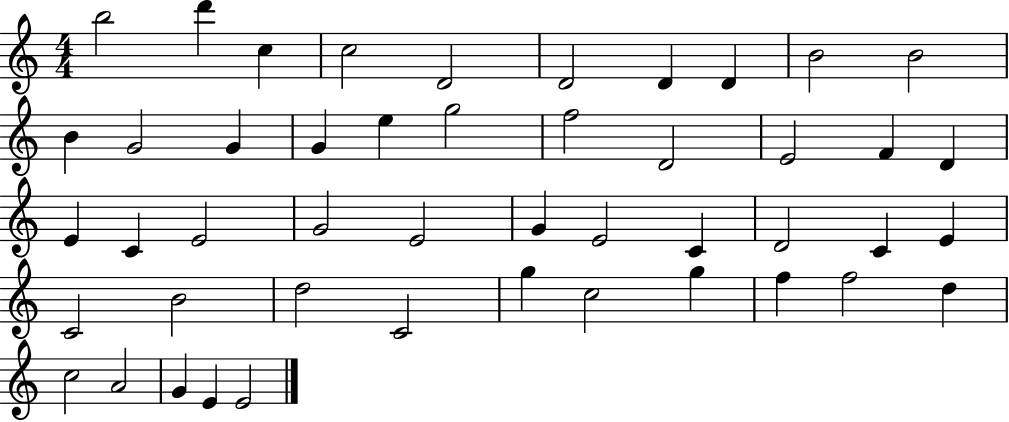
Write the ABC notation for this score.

X:1
T:
M:4/4
L:1/8
K:C
b4 d'2 c2 | c4 D4 | D4 D2 D2 | B4 B4 |
B2 G4 G2 | G2 e2 g4 | f4 D4 | E4 F2 D2 |
E2 C2 E4 | G4 E4 | G2 E4 C2 | D4 C2 E2 |
C4 B4 | d4 C4 | g2 c4 g2 | f2 f4 d2 |
c4 A4 | G2 E2 E4 |]